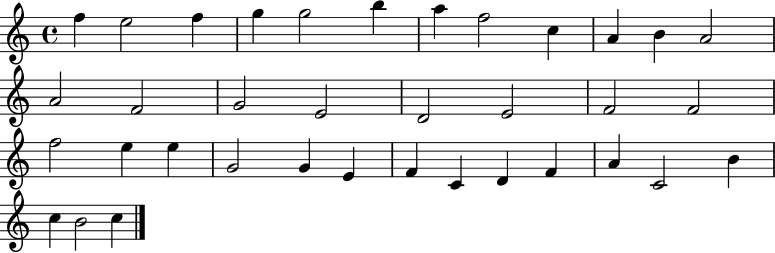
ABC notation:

X:1
T:
M:C
L:1/8
K:C
f2 e4 f2 | g2 g4 b2 | a2 f4 c2 | A2 B2 A4 |
A4 F4 | G4 E4 | D4 E4 | F4 F4 |
f4 e2 e2 | G4 G2 E2 | F2 C2 D2 F2 | A2 C4 B2 |
c2 B4 c2 |]